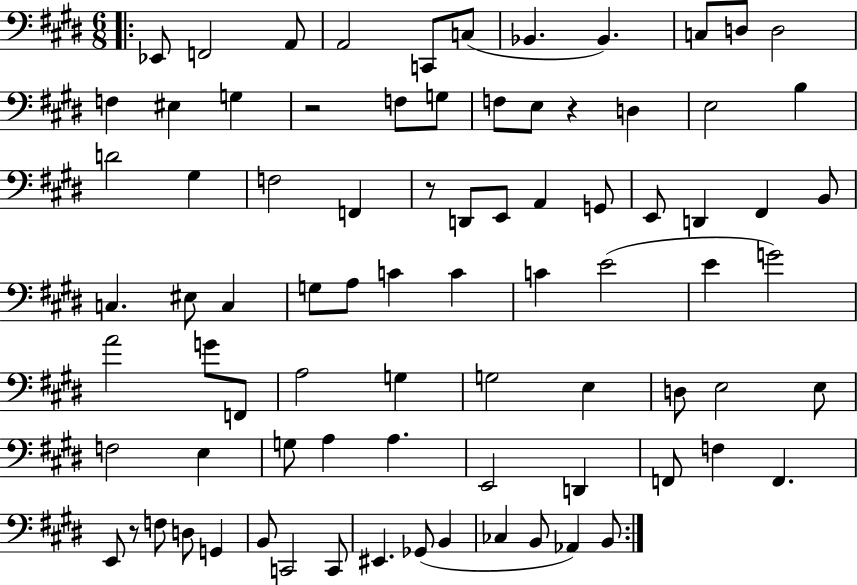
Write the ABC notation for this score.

X:1
T:
M:6/8
L:1/8
K:E clef=bass
|: _E,, =F,,4 A,, | A,,4 =C,, (=C, | _B,,3 _B,,3) | =C, =D, =D,4 |
=F,2 ^E,2 =G,2 | z4 =F, =G, | =F, E, z2 =D,2 | E,4 B,2 |
=D4 G,2 | =F,4 =F,,2 | z =D,, E,, A,,2 =G,, | E,, =D,,2 F,,2 B,, |
=C,3 ^E, =C,2 | =G, A, =C2 =C2 | =C2 (E4 | E2 =G4) |
A4 =G =F,, | A,4 =G,2 | =G,4 E,2 | =D, E,4 E, |
=F,4 E,2 | =G, A,2 A,3 | E,,4 =D,,2 | =F,, =F,2 =F,,3 |
E,, z =F, =D, =G,,2 | B,, =C,,4 =C,, | ^E,,3 (_G,, B,,2 | _C,2 B,, _A,,2) B,, :|